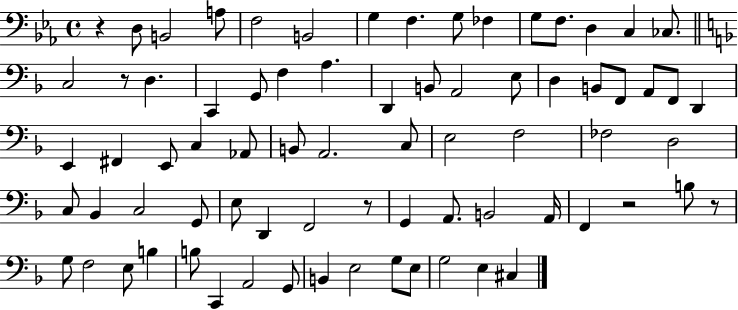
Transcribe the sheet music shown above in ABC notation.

X:1
T:
M:C
L:1/8
K:Eb clef=bass
z2 D, =B,,4 =A, | F,4 =B,,4 | G,2 F,3 G, _F,2 | G, F,3/2 D,2 C,2 _C,3/2 ||
K:F clef=bass
C,4 z D,3 | C,,2 G,, F,2 A,3 | D,,2 =B,, A,,4 E, | D,2 =B,, F,, A,, F,, D,,2 |
E,,2 ^F,,2 E,, C,2 _A,, | =B,, A,,6 C, | E,4 F,4 | _F,4 D,4 |
C, B,,2 C,4 G,, | E, D,,2 F,,4 z | G,,2 A,,3/2 =B,,4 A,,/2 | F,,2 z4 =B, z |
G, F,4 E, =B,2 | =B, C,,2 A,,4 G,, | =B,,2 E,4 G, E, | G,4 E,2 ^C,2 |]